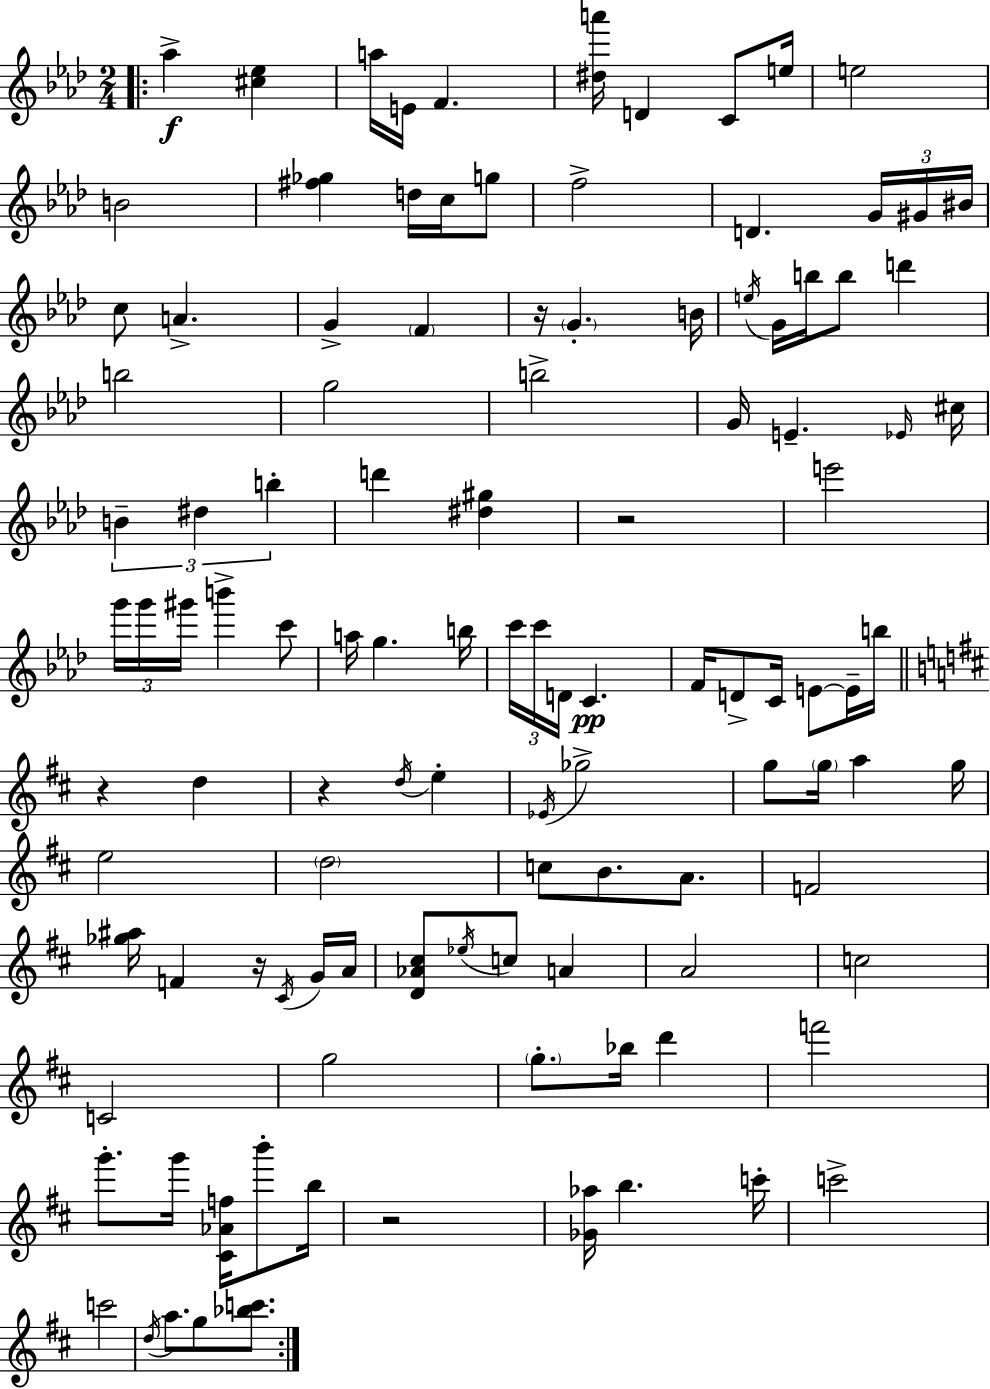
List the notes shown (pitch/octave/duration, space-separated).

Ab5/q [C#5,Eb5]/q A5/s E4/s F4/q. [D#5,A6]/s D4/q C4/e E5/s E5/h B4/h [F#5,Gb5]/q D5/s C5/s G5/e F5/h D4/q. 3(G4/s G#4/s B#4/s) C5/e A4/q. G4/q F4/q R/s G4/q. B4/s {E5/s} G4/s B5/s B5/e D6/q B5/h G5/h B5/h G4/s E4/q. {Eb4/s} C#5/s 3(B4/q D#5/q B5/q) D6/q [D#5,G#5]/q R/h E6/h 3(G6/s G6/s G#6/s) B6/q C6/e A5/s G5/q. B5/s 3(C6/s C6/s D4/s) C4/q. F4/s D4/e C4/s E4/e E4/s B5/s R/q D5/q R/q {D5/s} E5/q {Eb4/s} Gb5/h G5/e G5/s A5/q G5/s E5/h D5/h C5/e B4/e. A4/e. F4/h [Gb5,A#5]/s F4/q R/s {C#4/s} G4/s A4/s [D4,Ab4,C#5]/e {Eb5/s} C5/e A4/q A4/h C5/h C4/h G5/h G5/e. Bb5/s D6/q F6/h G6/e. G6/s [C#4,Ab4,F5]/s B6/e B5/s R/h [Gb4,Ab5]/s B5/q. C6/s C6/h C6/h {D5/s} A5/e. G5/e [Bb5,C6]/e.